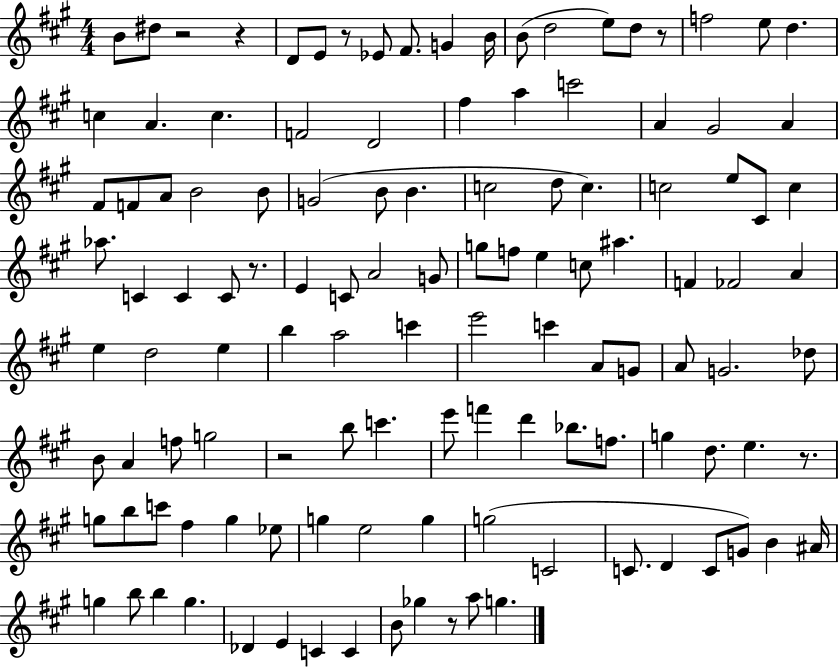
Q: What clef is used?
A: treble